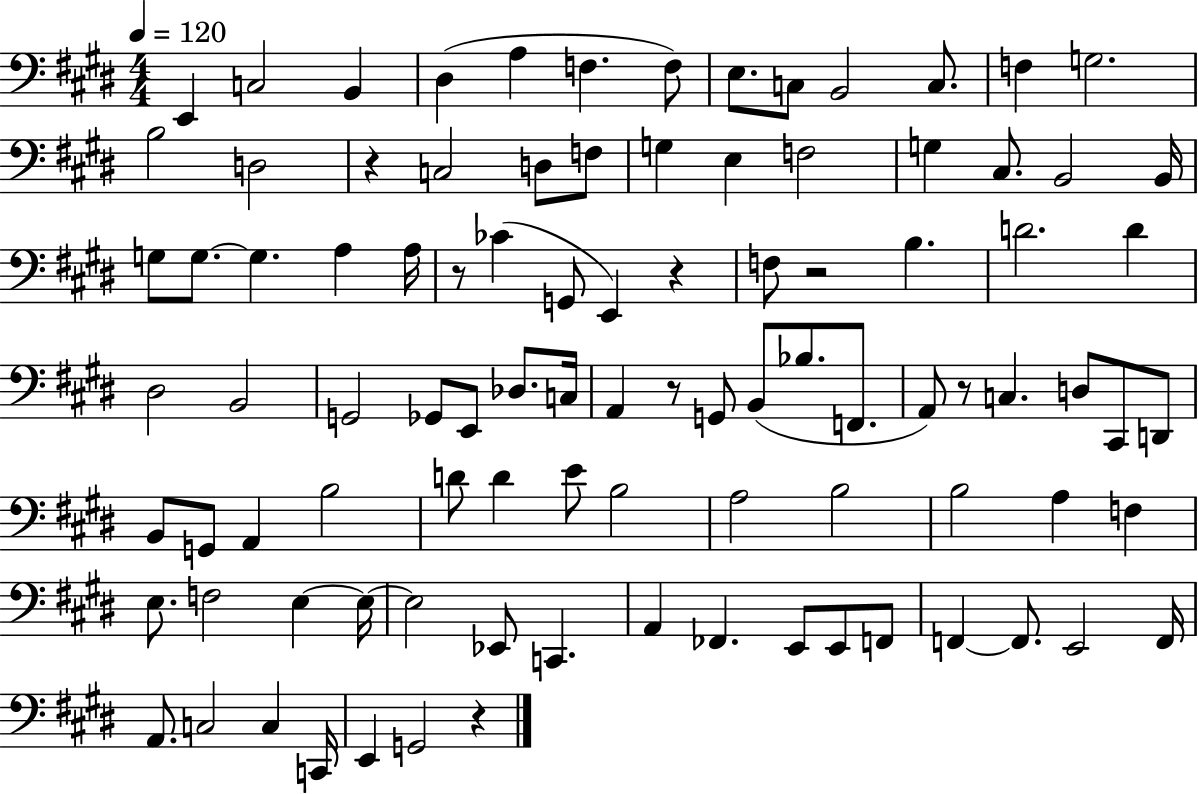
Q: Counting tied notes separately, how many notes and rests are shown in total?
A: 96